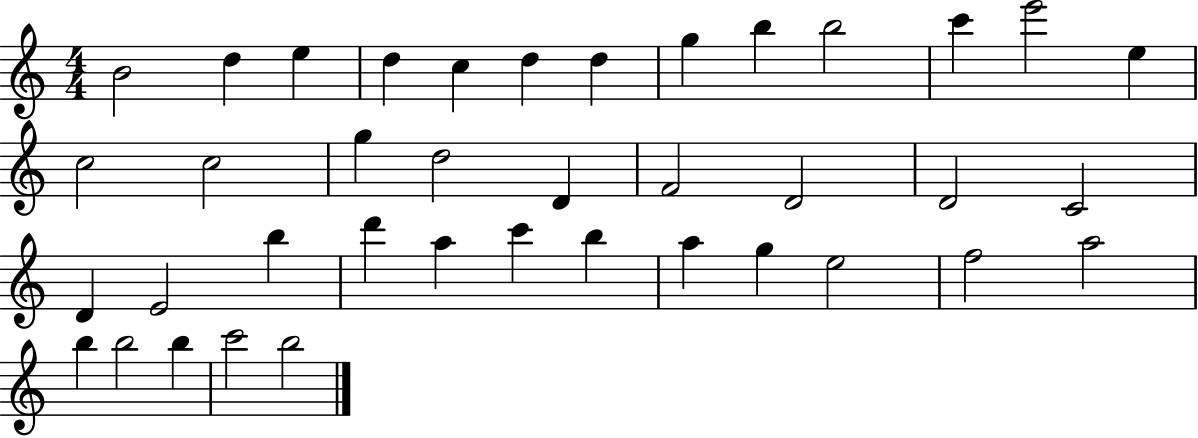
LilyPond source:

{
  \clef treble
  \numericTimeSignature
  \time 4/4
  \key c \major
  b'2 d''4 e''4 | d''4 c''4 d''4 d''4 | g''4 b''4 b''2 | c'''4 e'''2 e''4 | \break c''2 c''2 | g''4 d''2 d'4 | f'2 d'2 | d'2 c'2 | \break d'4 e'2 b''4 | d'''4 a''4 c'''4 b''4 | a''4 g''4 e''2 | f''2 a''2 | \break b''4 b''2 b''4 | c'''2 b''2 | \bar "|."
}